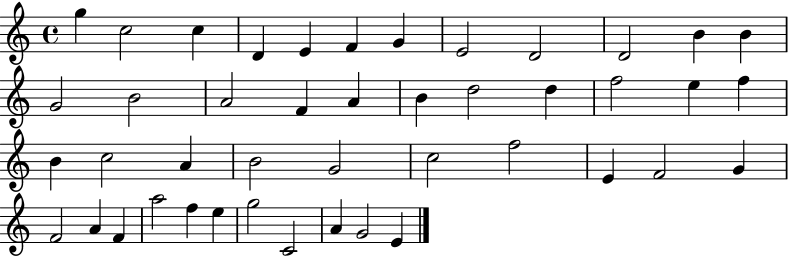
G5/q C5/h C5/q D4/q E4/q F4/q G4/q E4/h D4/h D4/h B4/q B4/q G4/h B4/h A4/h F4/q A4/q B4/q D5/h D5/q F5/h E5/q F5/q B4/q C5/h A4/q B4/h G4/h C5/h F5/h E4/q F4/h G4/q F4/h A4/q F4/q A5/h F5/q E5/q G5/h C4/h A4/q G4/h E4/q